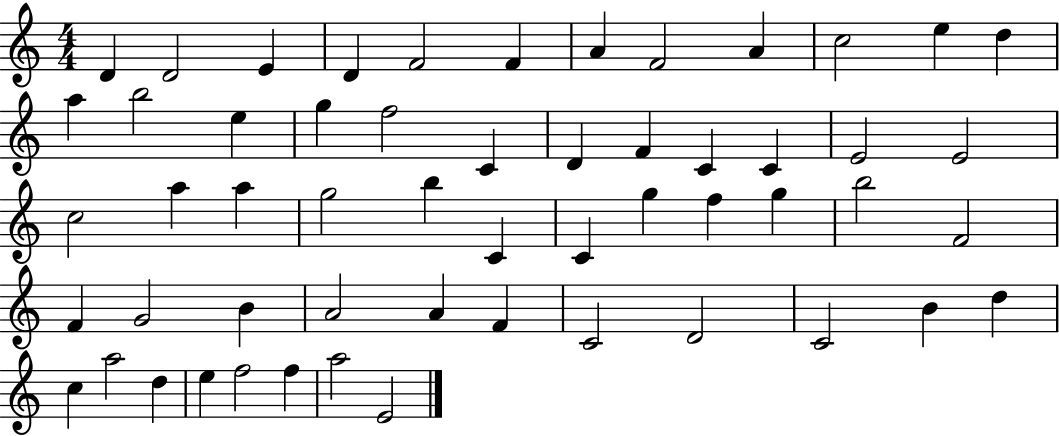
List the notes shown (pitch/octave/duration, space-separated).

D4/q D4/h E4/q D4/q F4/h F4/q A4/q F4/h A4/q C5/h E5/q D5/q A5/q B5/h E5/q G5/q F5/h C4/q D4/q F4/q C4/q C4/q E4/h E4/h C5/h A5/q A5/q G5/h B5/q C4/q C4/q G5/q F5/q G5/q B5/h F4/h F4/q G4/h B4/q A4/h A4/q F4/q C4/h D4/h C4/h B4/q D5/q C5/q A5/h D5/q E5/q F5/h F5/q A5/h E4/h